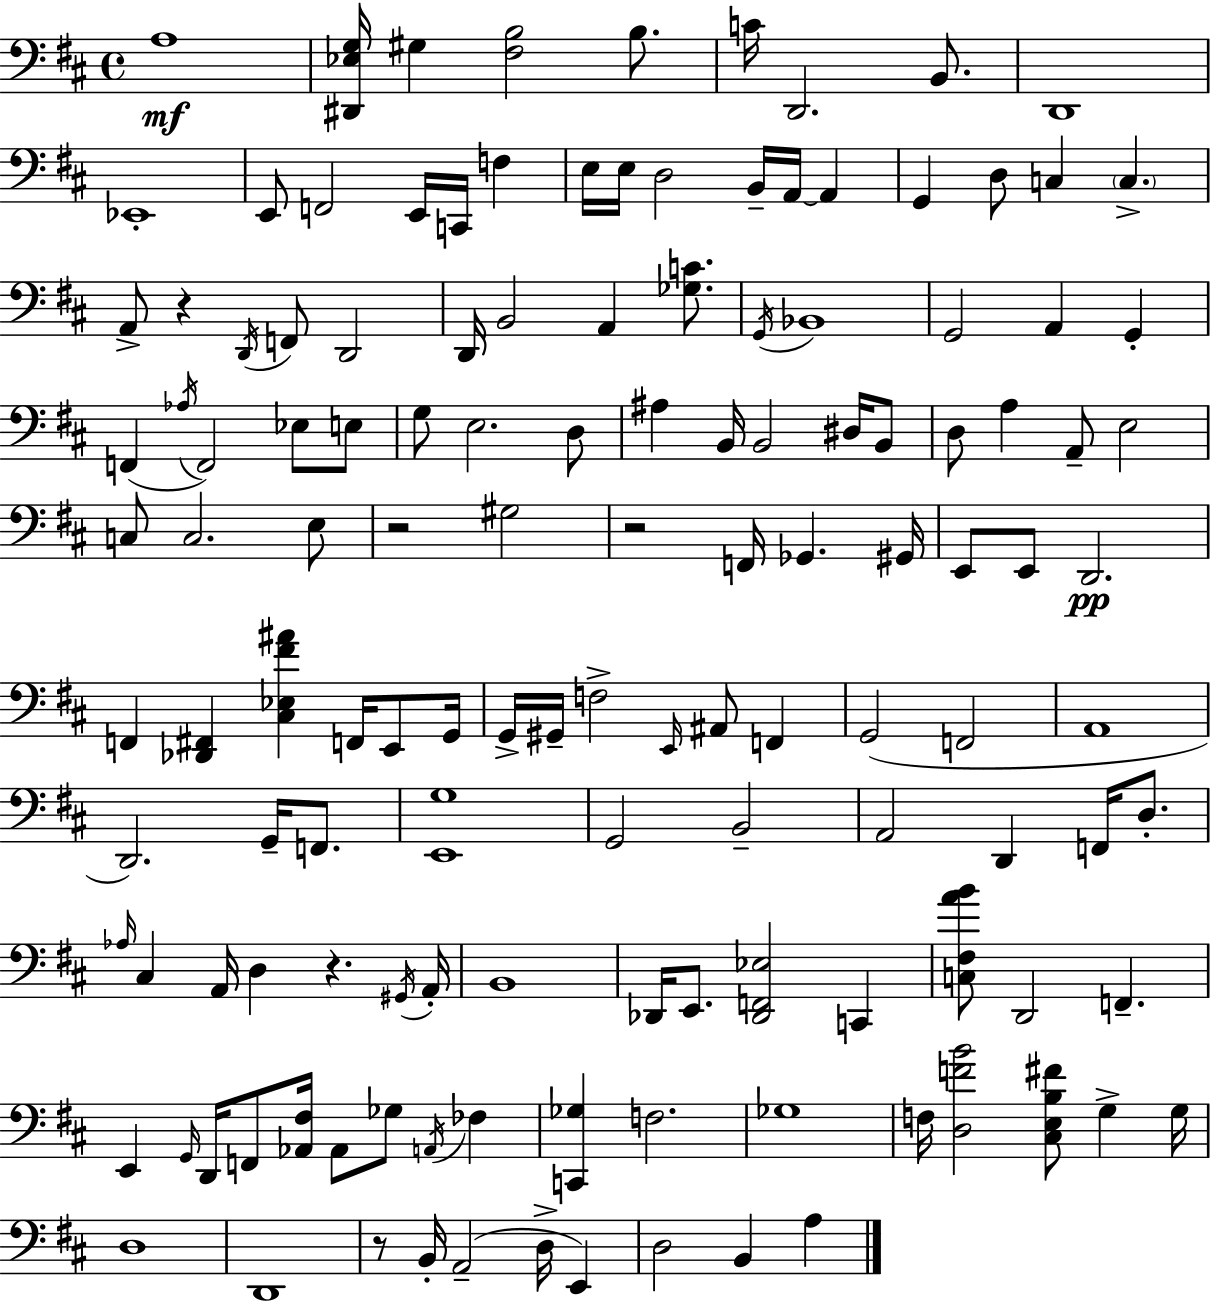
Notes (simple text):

A3/w [D#2,Eb3,G3]/s G#3/q [F#3,B3]/h B3/e. C4/s D2/h. B2/e. D2/w Eb2/w E2/e F2/h E2/s C2/s F3/q E3/s E3/s D3/h B2/s A2/s A2/q G2/q D3/e C3/q C3/q. A2/e R/q {D2/s} F2/e D2/h D2/s B2/h A2/q [Gb3,C4]/e. {G2/s} Bb2/w G2/h A2/q G2/q F2/q {Ab3/s} F2/h Eb3/e E3/e G3/e E3/h. D3/e A#3/q B2/s B2/h D#3/s B2/e D3/e A3/q A2/e E3/h C3/e C3/h. E3/e R/h G#3/h R/h F2/s Gb2/q. G#2/s E2/e E2/e D2/h. F2/q [Db2,F#2]/q [C#3,Eb3,F#4,A#4]/q F2/s E2/e G2/s G2/s G#2/s F3/h {E2/s} A#2/e F2/q G2/h F2/h A2/w D2/h. G2/s F2/e. [E2,G3]/w G2/h B2/h A2/h D2/q F2/s D3/e. {Ab3/s} C#3/q A2/s D3/q R/q. {G#2/s} A2/s B2/w Db2/s E2/e. [Db2,F2,Eb3]/h C2/q [C3,F#3,A4,B4]/e D2/h F2/q. E2/q {G2/s} D2/s F2/e [Ab2,F#3]/s Ab2/e Gb3/e {A2/s} Fb3/q [C2,Gb3]/q F3/h. Gb3/w F3/s [D3,F4,B4]/h [C#3,E3,B3,F#4]/e G3/q G3/s D3/w D2/w R/e B2/s A2/h D3/s E2/q D3/h B2/q A3/q